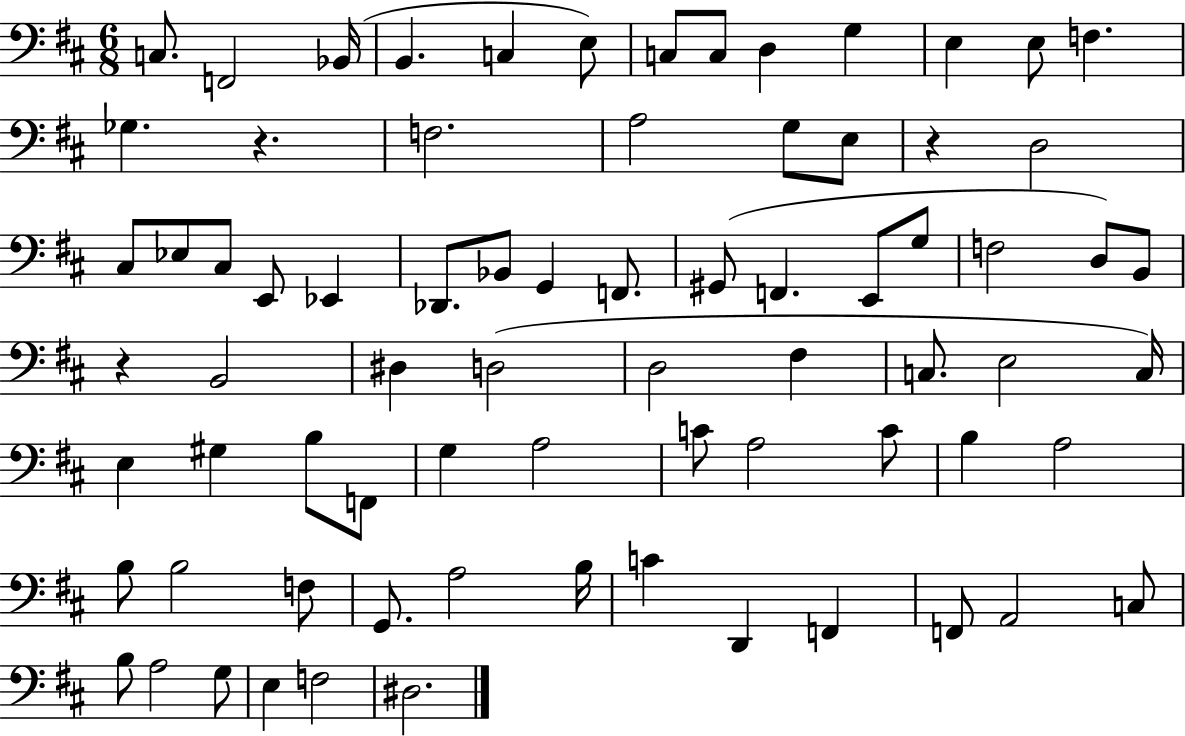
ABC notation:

X:1
T:
M:6/8
L:1/8
K:D clef=bass
=C,3/2 =F,,4 (_B,,/2 | B,,3 =C,2 E,) | =C, =C, D,2 G,2 | E,2 E, =F,3 |
_G,3 z3 | =F,6 | A,4 G, E, | z2 D,4 |
C, _E, C, =E,, _E,,2 | _D,,3/2 _B,, G,,2 =F,,3/2 | (^G,, =F,,3 E,, =G, | =F,4 D,) B,, |
z2 B,,4 | ^D,2 (=D,4 | D,4 F,2 | =C,3/2 E,4 =C,/2) |
E,2 ^G,2 B, =F,, | G,2 A,4 | =C A,4 =C | B,2 A,4 |
B, B,4 =F, | G,,3/2 A,4 B,/2 | =C2 D,,2 =F,,2 | =F,, A,,4 =C, |
B, A,4 G, | E,2 =F,4 | ^D,6 |]